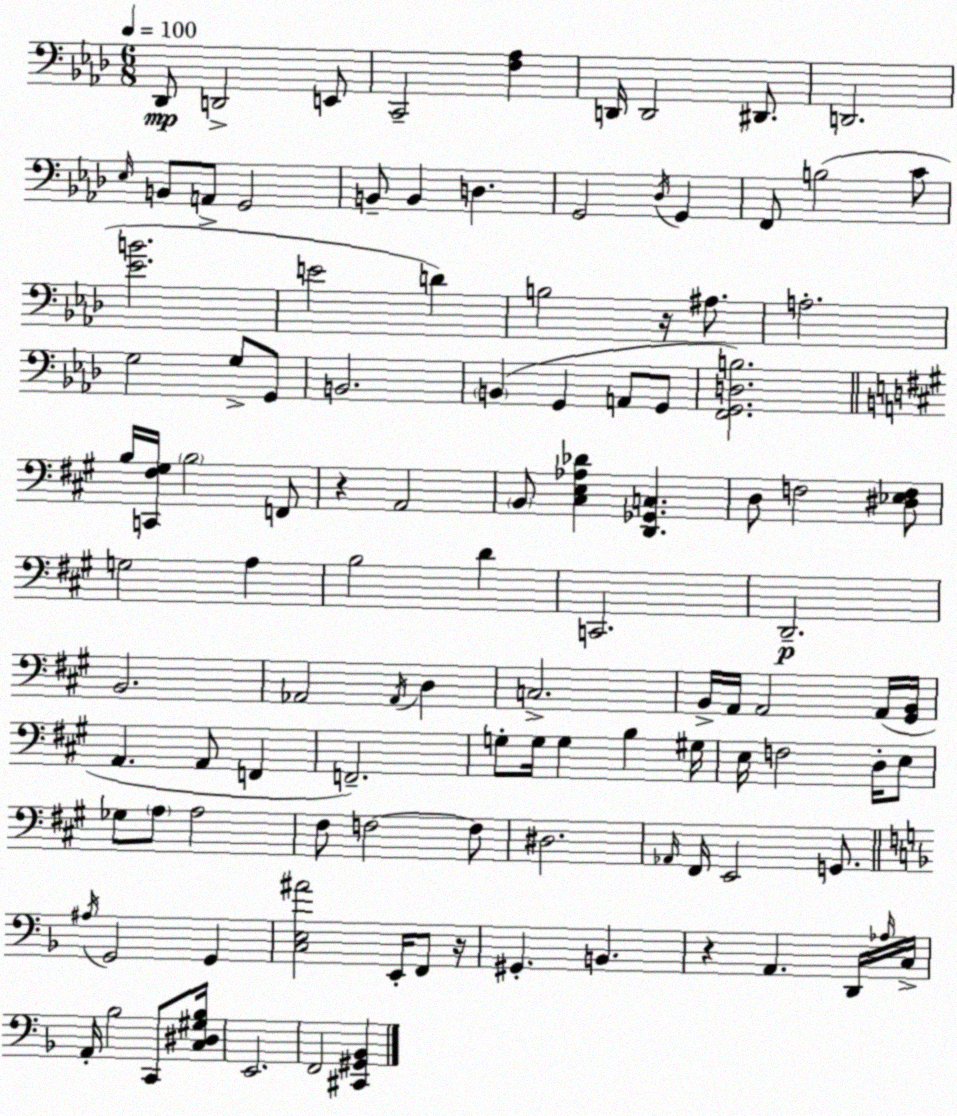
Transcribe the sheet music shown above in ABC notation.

X:1
T:
M:6/8
L:1/8
Q:1/4=100
K:Fm clef=bass
!mp!D,, !accent!=D,,4 =E,, | !tenuto!C,,4 [F,A,]2 | =D,,/2 =D,,4 ^D,,3/2 | =D,,6 |
{E,/2} =B,, !accent!=A,, G,,4 | !tenuto!=B,, =B,,2 =D,3 | G,,4 {/D,/2} G,,2 | F,, (=B,4 C |
[E=B]6 | =E4 =D2) | =B,4 z/2 ^A,3/2 | .=A,6 |
G,4 !accent!G, G,, | =B,,6 | (=B,,2 G,,2 =A,, G,, | [F,,G,,=D,=B,]6) ||
K:A clef=bass
B,/2 [=C,,F,G,]/2 B,4 =F,, | z2 A,,4 | B,, [C,E,_A,_D]2 [=D,,_G,,=C,]3 | D, =F,4 [^D,_E,=F,] |
=G,4 A,2 | B,4 D2 | =C,,6 | !p!!tenuto!D,,6 |
B,,6 | _A,,4 {/_A,,/2} D,2 | !accent!=C,6 | !accent!B,,/2 A,,/2 A,,4 (A,,/2 [G,,B,,]/2 |
A,,3 A,, =F,,2 | !tenuto!=F,,6) | .=G, =G,/2 =G,2 B,2 ^G,/2 | E,/2 =F,4 .D,/2 E, |
_G, A, A,4 | F, =F,4- =F, | ^D,6 | {_A,,/2} F,,/2 E,,4 =G,,3/2 ||
K:F clef=bass
{/^A,/2} G,,4 G,,2 | [C,E,^A]4 .E,,/2 F,, z/2 | .^G,,3 =B,,3 | z2 A,,3 D,,/2 {_A,/2} !accent!C,/2 |
.A,,/2 B,4 C,, [C,^D,^G,B,]/2 | E,,6 | F,,4 [^C,,^G,,B,,]2 |]